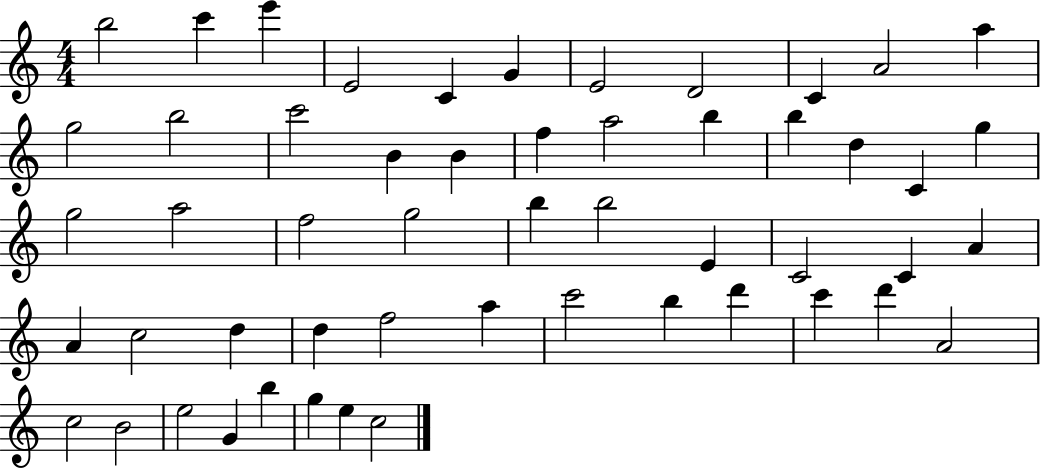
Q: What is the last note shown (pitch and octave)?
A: C5